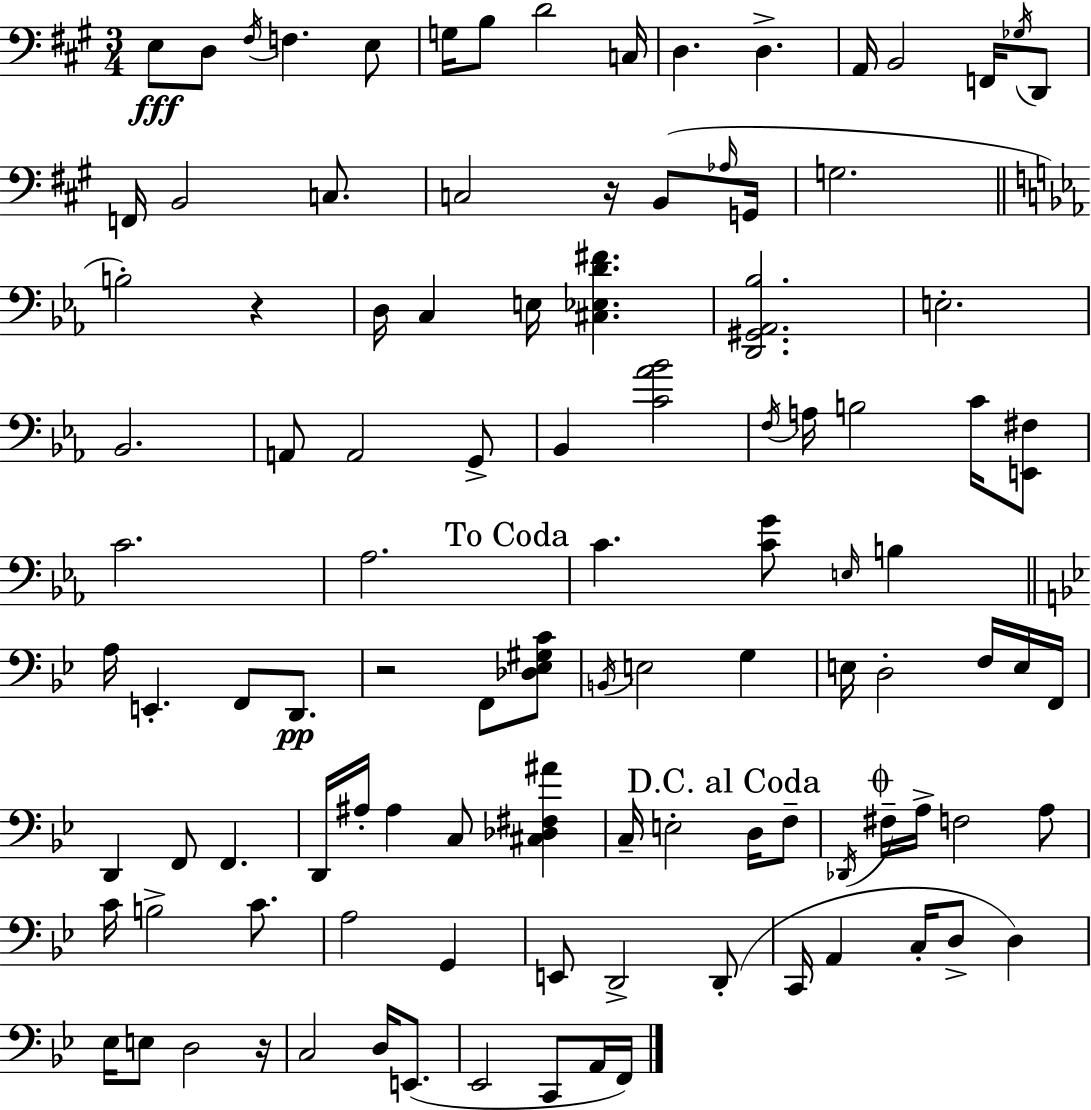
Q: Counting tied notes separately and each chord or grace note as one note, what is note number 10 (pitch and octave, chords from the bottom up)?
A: D3